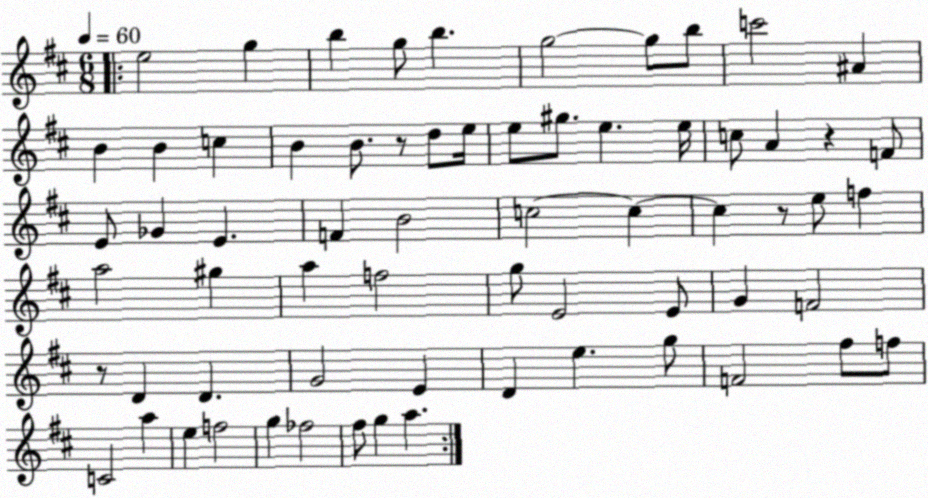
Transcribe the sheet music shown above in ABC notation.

X:1
T:
M:6/8
L:1/8
Q:1/4=60
K:D
|: e4 g2 | b2 g b3 | g4- g b | =c'4 ^A2 |
B2 B2 =c2 | B2 B3/2 z d e/2 | e ^g3/2 e3 e/2 | =c A2 z2 =F |
E _G2 E3 | =F2 B4 | =c4- =c2- | =c2 z e =f2 |
a4 ^g2 | a2 =f4 | g E4 E | G2 =F4 |
z D2 D3 | G4 E2 | D2 e3 g | =F4 ^f =f |
=C4 a2 | e2 =f4 | g2 _f4 | f g2 a3 :|